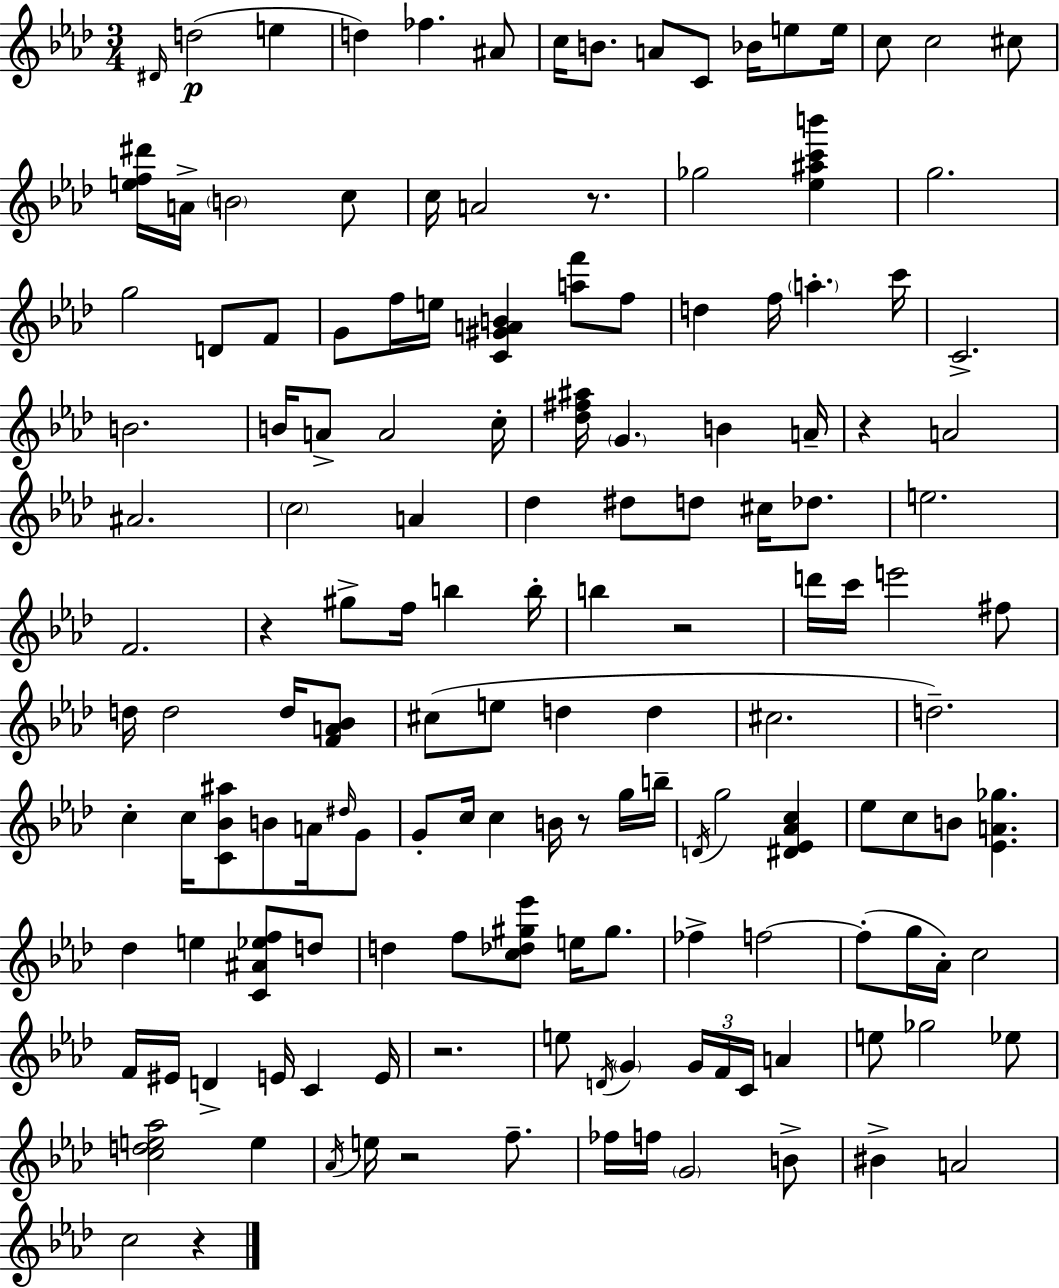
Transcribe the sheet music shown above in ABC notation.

X:1
T:
M:3/4
L:1/8
K:Ab
{^D/2} (!p!=d4 =e2 | =d2) _f3 ^A | c/2 =B3/2 =A C _B/2 =e =e/2 | c c4 ^c |
[=ef^d']/2 !accent!=A/2 =B4 c | c/2 =A4 z3/2 | _g4 [e^ac'=b']2 | g6 |
g4 =D F | G f/2 =e/2 [C^G=A=B]2 [=af'] f | =d2 f/2 .=a3 c'/2 | !accent!C6 |
=B6 | =B/2 !accent!=A =A4 .c/2 | [d^f^a]/2 G3 =B2 !tenuto!=A/2 | z2 =A4 |
^A6 | c4 =A2 | d2 ^d =d ^c/2 _d3/2 | =e6 |
F6 | z2 !accent!^g f/2 =b2 .=b/2 | =b2 z4 | =d'/2 c'/2 =e'4 ^f |
=d/2 =d4 =d/2 [F=AB] | (^c =e =d2 =d2 | ^c6 | !tenuto!=d6) |
.c2 c/2 [CB^a] =B =A/2 {^d/2} G | .G c/2 c2 =B/2 z g/2 !tenuto!=b/2 | {/=D/2} g4 [^DEAc]2 | e c =B [E=A_g]3 |
d2 =e2 [C^A_ef] =d | =d2 f [c_d^ge'] =e/2 ^g3/2 | !accent!_f2 =f4- | (.f g/2 .A/2) c4 |
F/2 ^E/2 !accent!=D2 =E/2 C2 =E/2 | z6 | =e {/=D/2} G2 (3G/2 F/2 C/2 =A2 | =e _g4 _e |
[c=d=ea]4 =e2 | {/A/2} =e/2 z4 !tenuto!f3/2 | _f/2 =f/2 G4 !accent!=B | !accent!^B2 =A4 |
c4 z2 |]